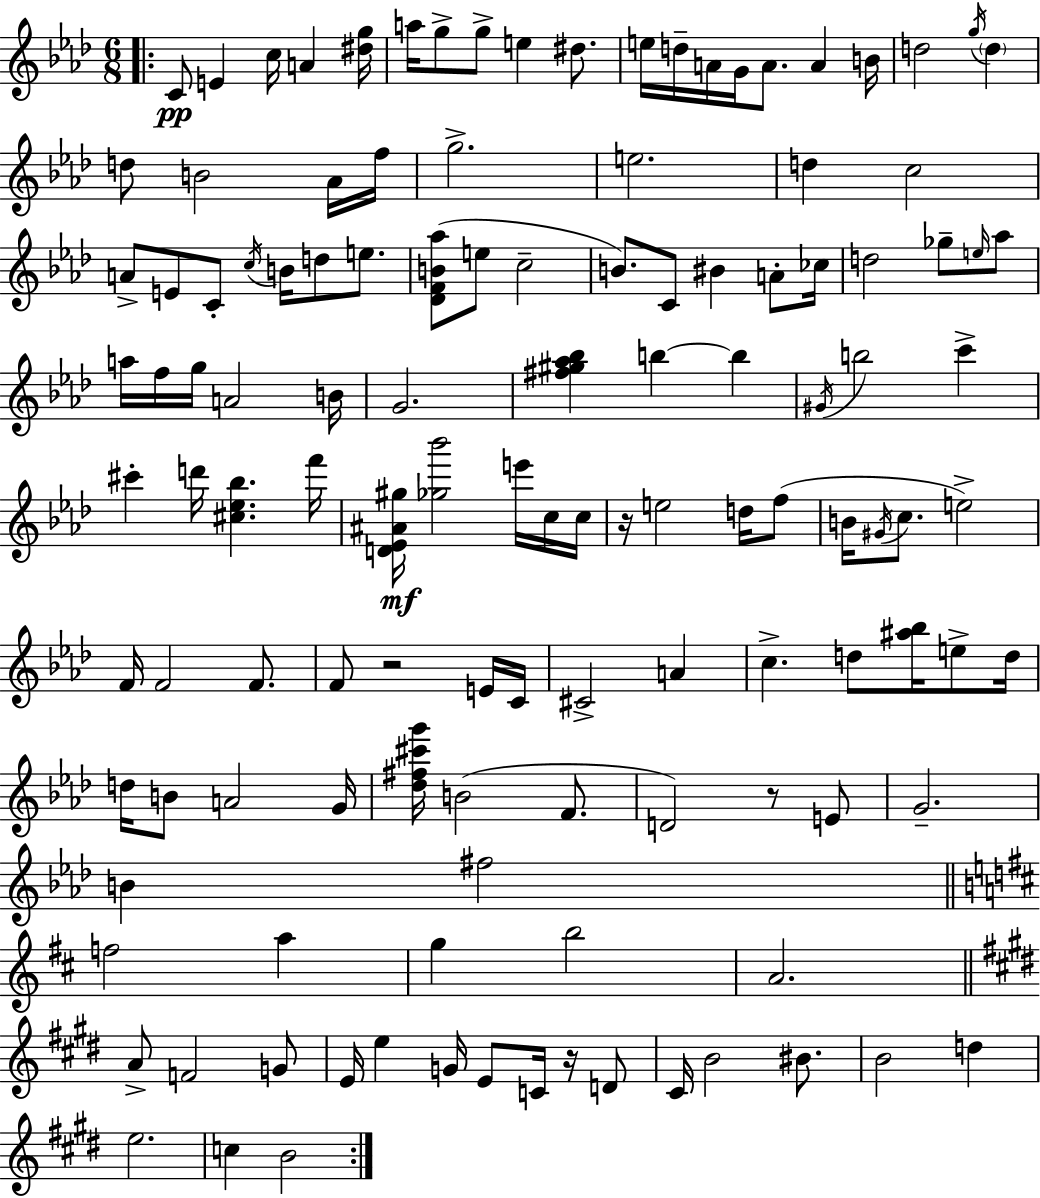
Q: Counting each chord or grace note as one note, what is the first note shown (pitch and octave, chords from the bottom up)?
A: C4